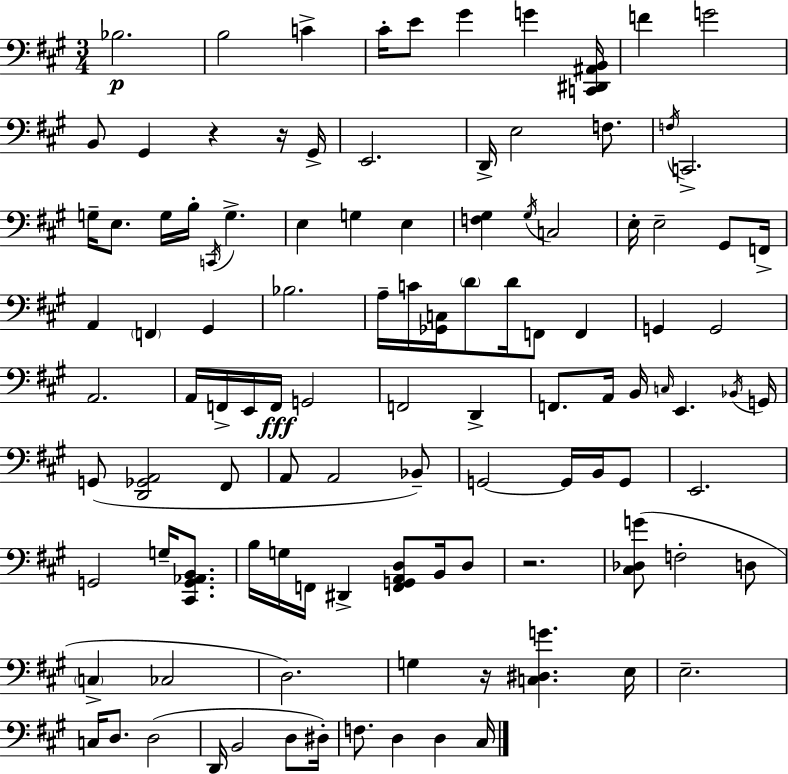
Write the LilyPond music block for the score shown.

{
  \clef bass
  \numericTimeSignature
  \time 3/4
  \key a \major
  bes2.\p | b2 c'4-> | cis'16-. e'8 gis'4 g'4 <c, dis, ais, b,>16 | f'4 g'2 | \break b,8 gis,4 r4 r16 gis,16-> | e,2. | d,16-> e2 f8. | \acciaccatura { f16 } c,2.-> | \break g16-- e8. g16 b16-. \acciaccatura { c,16 } g4.-> | e4 g4 e4 | <f gis>4 \acciaccatura { gis16 } c2 | e16-. e2-- gis,8 f,16-> | \break a,4 \parenthesize f,4 gis,4 | bes2. | a16-- c'16 <ges, c>16 \parenthesize d'8 d'16 f,8 f,4 | g,4 g,2 | \break a,2. | a,16 f,16-> e,16 f,16\fff g,2 | f,2 d,4-> | f,8. a,16 b,16 \grace { c16 } e,4. \acciaccatura { bes,16 } g,16 | \break g,8( <d, ges, a,>2 fis,8 | a,8 a,2 bes,8--) | g,2~ g,16 b,16 g,8 | e,2. | \break g,2 g16-- <cis, g, aes, b,>8. | b16 g16 f,16 dis,4-> <f, g, a, d>8 b,16 d8 | r2. | <cis des g'>8( f2-. d8 | \break \parenthesize c4-> ces2 | d2.) | g4 r16 <c dis g'>4. e16 | e2.-- | \break c16 d8. d2( | d,16 b,2 d8 dis16-.) | f8. d4 d4 cis16 | \bar "|."
}